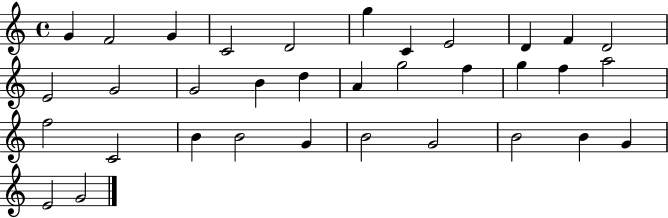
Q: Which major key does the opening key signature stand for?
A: C major